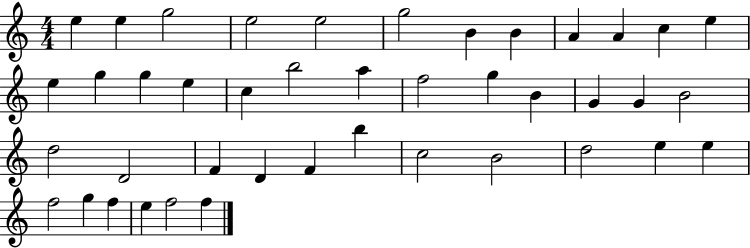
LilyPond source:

{
  \clef treble
  \numericTimeSignature
  \time 4/4
  \key c \major
  e''4 e''4 g''2 | e''2 e''2 | g''2 b'4 b'4 | a'4 a'4 c''4 e''4 | \break e''4 g''4 g''4 e''4 | c''4 b''2 a''4 | f''2 g''4 b'4 | g'4 g'4 b'2 | \break d''2 d'2 | f'4 d'4 f'4 b''4 | c''2 b'2 | d''2 e''4 e''4 | \break f''2 g''4 f''4 | e''4 f''2 f''4 | \bar "|."
}